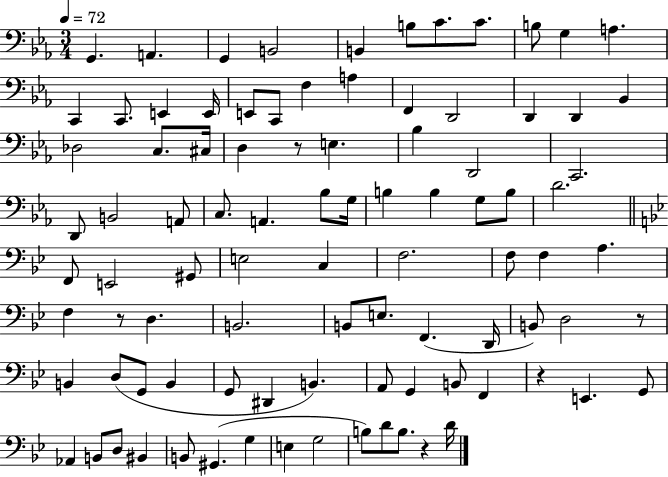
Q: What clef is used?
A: bass